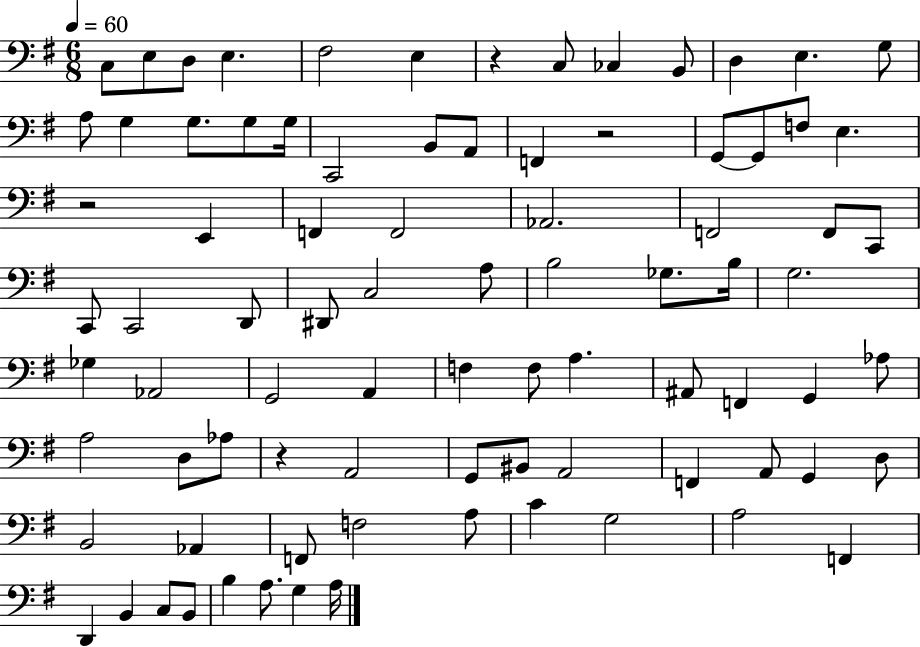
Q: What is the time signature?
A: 6/8